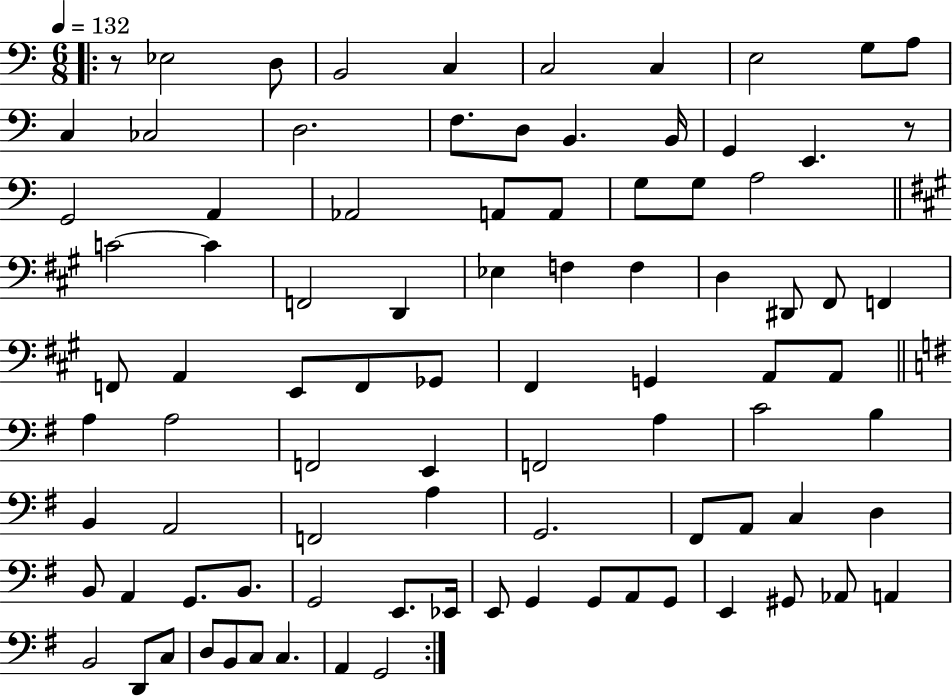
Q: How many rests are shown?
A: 2